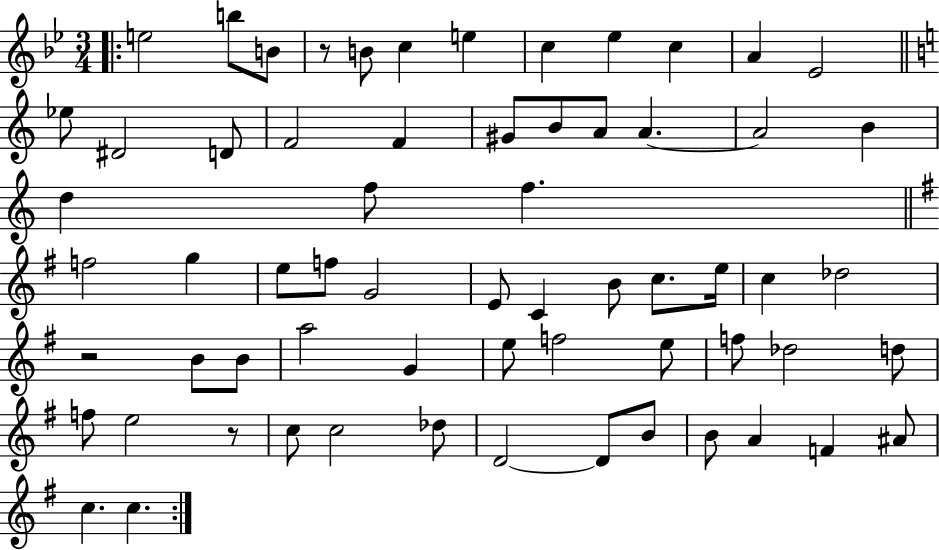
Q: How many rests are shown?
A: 3